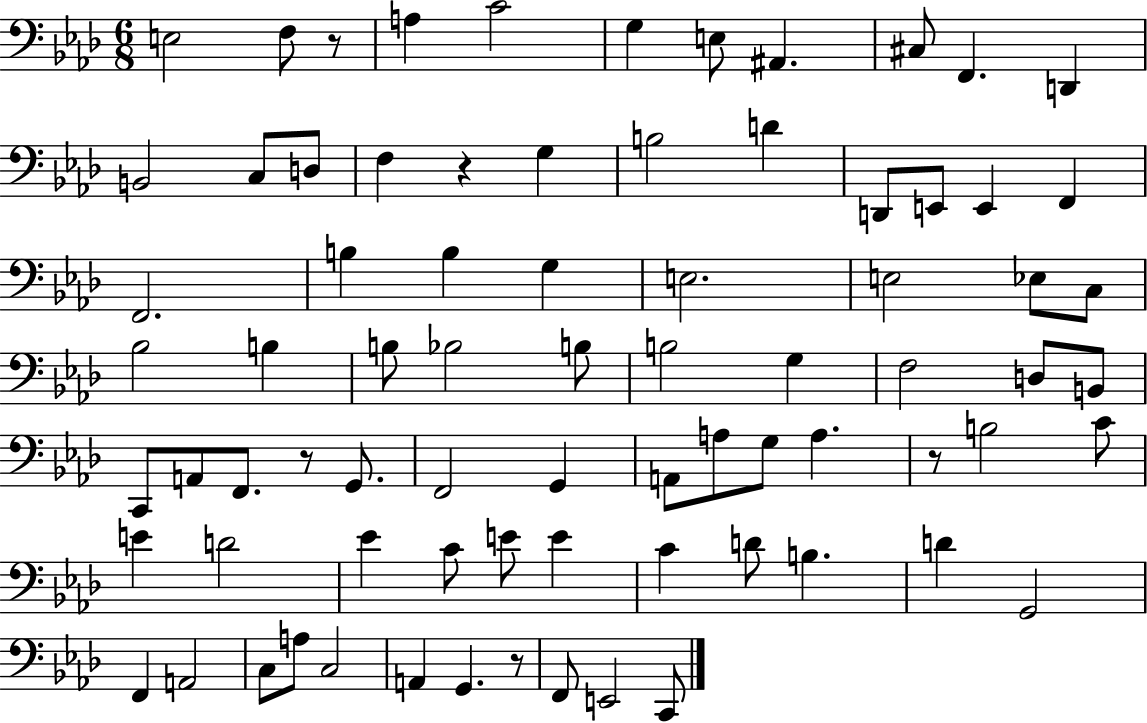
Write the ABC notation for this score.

X:1
T:
M:6/8
L:1/8
K:Ab clef=bass
=E,4 F, z | =A,2 C4 | G,2 =E, ^A,,3 | ^C, F,,3 =D,,2 |
=B,,4 C, =D, | F,2 z2 G,2 | =B,4 =D2 | =D,, =E,, =E,,2 F,,2 |
F,,6 | =B,2 =B,2 G,2 | =E,6 | =E,4 _E, C, |
B,4 =B,2 | =B, _B,4 =B, | =B,4 G,2 | F,4 =D, =B,, |
C,, =A,, F,,3/2 z G,,3/2 | F,,4 G,,2 | =A,, =A, G, =A,3 | z =B,4 C |
=E2 =D4 | E2 C =E =E2 | C2 =D =B,3 | =D2 G,,4 |
F,,2 =A,,4 | C, =A, C,4 | =A,,2 G,,3 z | F,, =E,,4 C,, |]